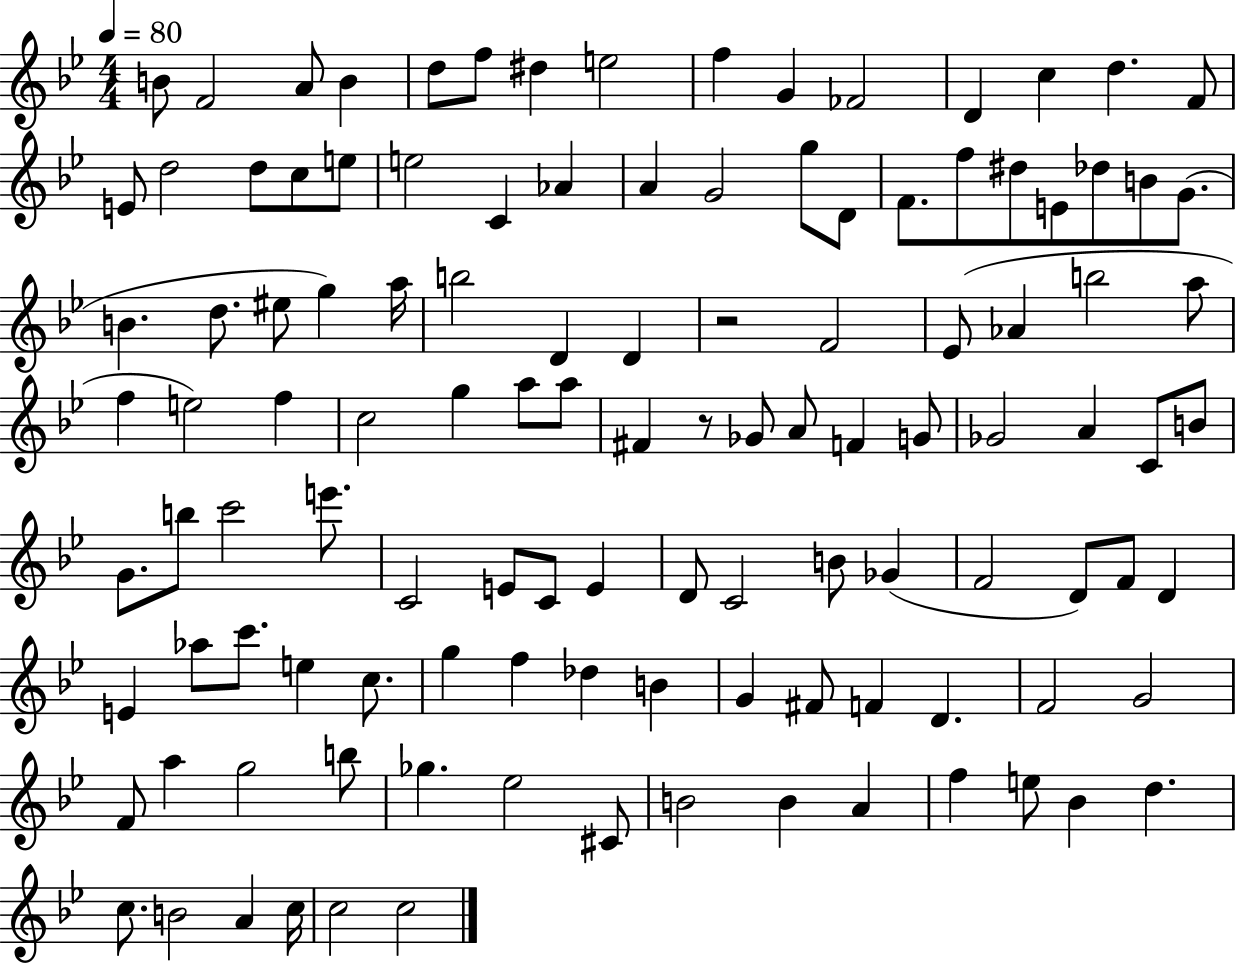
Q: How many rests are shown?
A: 2